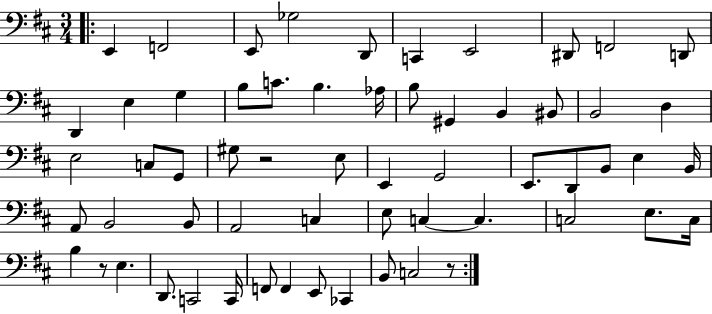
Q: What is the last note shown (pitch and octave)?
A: C3